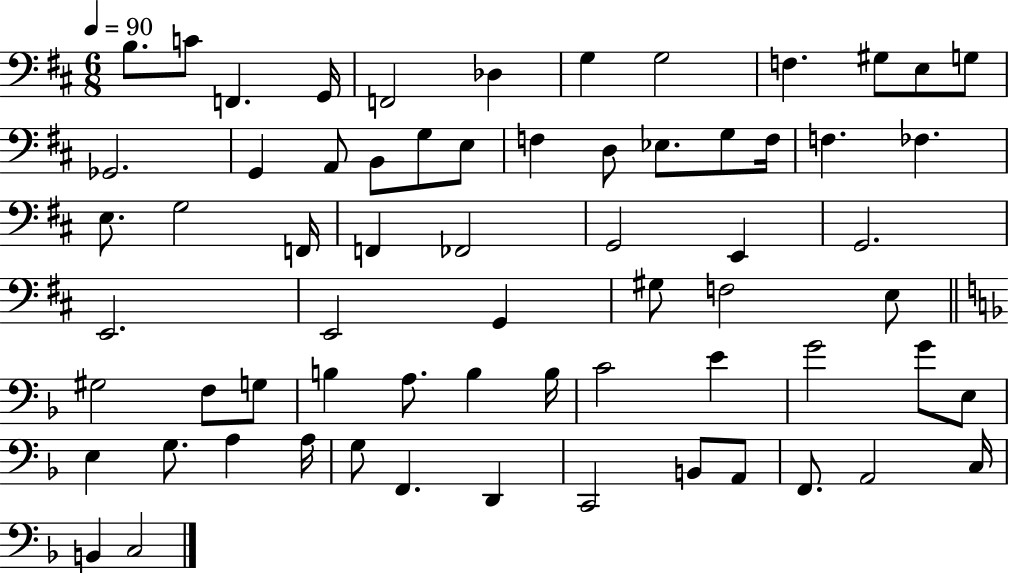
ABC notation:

X:1
T:
M:6/8
L:1/8
Q:1/4=90
K:D clef=bass
B,3/2 =C =F,,3 G,,/2 | =F,,4 _D,2 | G,2 G,4 | =F,3 ^G, E, =G, |
_G,,6 | G,,2 A,, B,, G, E, | =F,2 D, _E,3/2 G, =F,/2 | =F,3 _F,3 |
E,3/2 G,4 =F,,/2 | =F,,2 _F,,4 | G,,4 E,,2 | G,,6 |
E,,6 | E,,4 G,,2 | ^G, =F,4 E, ||
K:Dm clef=bass
^G,4 F, =G, | =B,2 A,3/2 =B,2 =B,/2 | C4 E2 | G4 G E, |
E,2 G,3/2 A,2 A,/2 | G, F,,3 D,,2 | C,,4 =B,, A,, | F,,3/2 A,,4 C,/2 |
=B,,2 C,4 |]